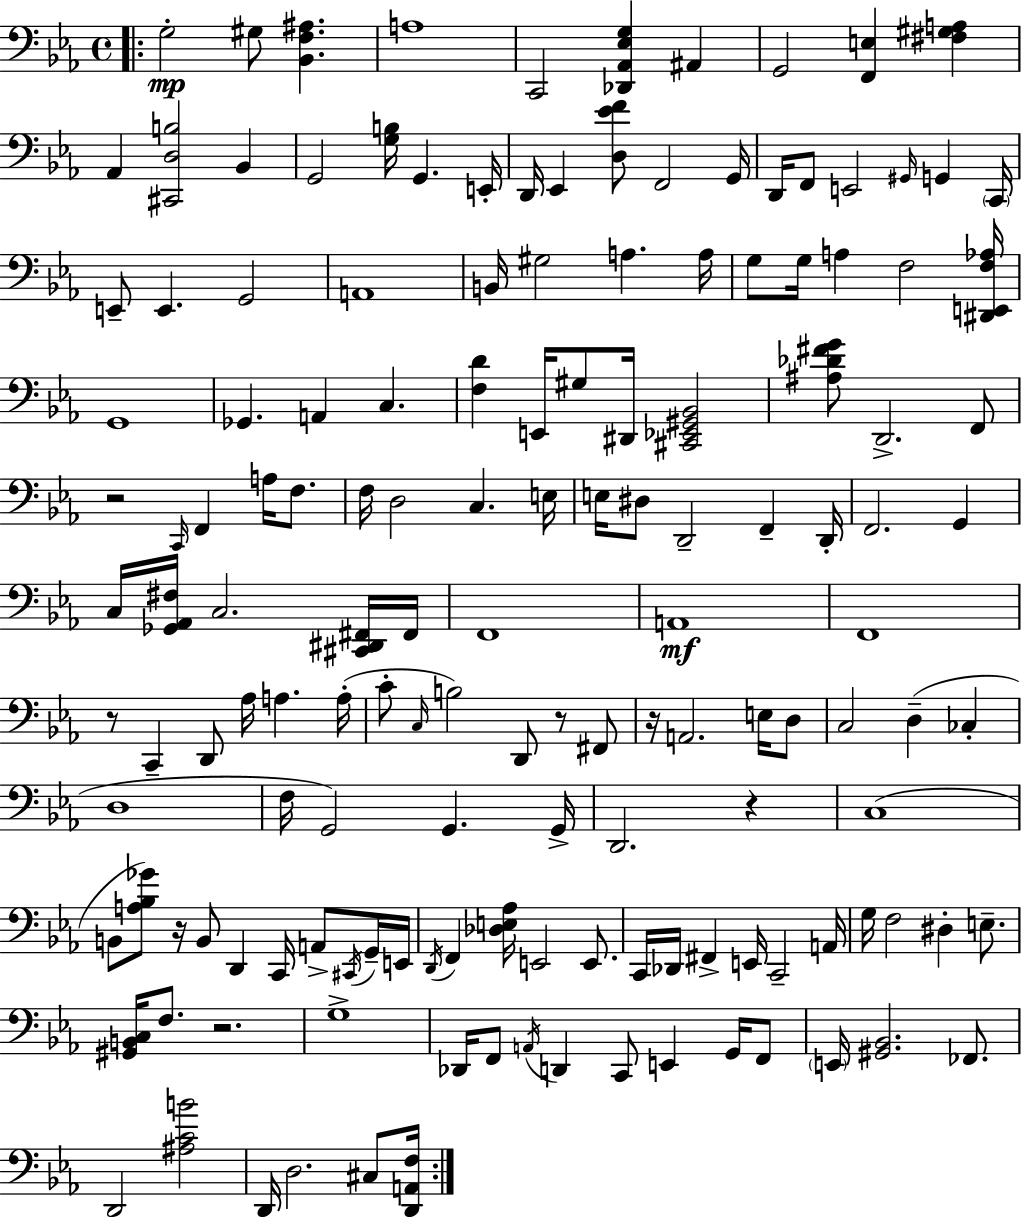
X:1
T:
M:C
L:1/8
K:Eb clef=bass
|: !mp!.G,4 ^G, [B,,F,^A,]3 | =A,8 | C,,4 [_D,,A,,E,G,]2 ^A,,2 | G,,4 [F,,=E,]2 [^F,^G,=A,]2 |
A,,2 [^C,,D,=B,]4 _B,,2 | G,,4 [G,=B,]/2 G,,3 .=E,,/2 | D,,/2 E,,2 [D,EF] F,,4 G,,/2 | D,,/2 F,, =E,,4 {^G,,/2} =G,,2 C,,/2 |
!tenuto!=E,, =E,,3 G,,4 | =A,,8 | =B,,/2 ^G,4 =A,3 =A,/2 | G, G,/2 =A,2 F,4 [^D,,=E,,F,_A,]/2 |
G,,8 | _G,,3 =A,,2 C,3 | [F,D]2 =E,,/2 ^G, ^D,,/2 [^C,,_E,,^G,,B,,]4 | [^A,_D^FG] !accent!=D,,6 =F,, |
z4 {C,,/2} F,,2 =A,/2 F,3/2 | F,/2 D,4 C,3 =E,/2 | =E,/2 ^D, !tenuto!=D,,4 !tenuto!F,,2 .=D,,/2 | F,,6 G,,2 |
C,/2 [_G,,A,,^F,]/2 C,6 [^C,,^D,,^F,,]/2 ^F,,/2 | F,,8 | !mf!=A,,8 | F,,8 |
z !tenuto!C,,2 D,, A,/2 =A,3 (.=A,/2 | .C {C,/2} =B,4) D,, z ^F,, | z/2 =A,,6 =E,/2 D, | C,4 (!tenuto!D,2 ._C,2 |
D,8 | F,/2 G,,4) G,,3 !accent!G,,/2 | D,,6 z2 | (C,8 |
=B,, [=A,_B,_G]) z/2 =B,, D,,2 C,,/2 !accent!=A,, {/^C,,/2} !tenuto!=G,,/2 =E,,/2 | {/D,,/2} F,,2 [_D,=E,A,]/2 =E,,4 =E,,3/2 | C,,/2 _D,,/2 !accent!^F,,2 =E,,/2 !tenuto!C,,4 =A,,/2 | G,/2 F,4 .^D,2 !tenuto!=E,3/2 |
[^G,,=B,,C,]/2 F,3/2 z6 | !accent!G,8 | _D,,/2 F,, {/=A,,/2} =D,,2 C,, =E,,2 G,,/2 F,, | =E,,/2 [^G,,B,,]6 _F,,3/2 |
D,,4 [^A,C=B]4 | D,,/2 D,6 ^C, [D,,=A,,F,]/2 :|